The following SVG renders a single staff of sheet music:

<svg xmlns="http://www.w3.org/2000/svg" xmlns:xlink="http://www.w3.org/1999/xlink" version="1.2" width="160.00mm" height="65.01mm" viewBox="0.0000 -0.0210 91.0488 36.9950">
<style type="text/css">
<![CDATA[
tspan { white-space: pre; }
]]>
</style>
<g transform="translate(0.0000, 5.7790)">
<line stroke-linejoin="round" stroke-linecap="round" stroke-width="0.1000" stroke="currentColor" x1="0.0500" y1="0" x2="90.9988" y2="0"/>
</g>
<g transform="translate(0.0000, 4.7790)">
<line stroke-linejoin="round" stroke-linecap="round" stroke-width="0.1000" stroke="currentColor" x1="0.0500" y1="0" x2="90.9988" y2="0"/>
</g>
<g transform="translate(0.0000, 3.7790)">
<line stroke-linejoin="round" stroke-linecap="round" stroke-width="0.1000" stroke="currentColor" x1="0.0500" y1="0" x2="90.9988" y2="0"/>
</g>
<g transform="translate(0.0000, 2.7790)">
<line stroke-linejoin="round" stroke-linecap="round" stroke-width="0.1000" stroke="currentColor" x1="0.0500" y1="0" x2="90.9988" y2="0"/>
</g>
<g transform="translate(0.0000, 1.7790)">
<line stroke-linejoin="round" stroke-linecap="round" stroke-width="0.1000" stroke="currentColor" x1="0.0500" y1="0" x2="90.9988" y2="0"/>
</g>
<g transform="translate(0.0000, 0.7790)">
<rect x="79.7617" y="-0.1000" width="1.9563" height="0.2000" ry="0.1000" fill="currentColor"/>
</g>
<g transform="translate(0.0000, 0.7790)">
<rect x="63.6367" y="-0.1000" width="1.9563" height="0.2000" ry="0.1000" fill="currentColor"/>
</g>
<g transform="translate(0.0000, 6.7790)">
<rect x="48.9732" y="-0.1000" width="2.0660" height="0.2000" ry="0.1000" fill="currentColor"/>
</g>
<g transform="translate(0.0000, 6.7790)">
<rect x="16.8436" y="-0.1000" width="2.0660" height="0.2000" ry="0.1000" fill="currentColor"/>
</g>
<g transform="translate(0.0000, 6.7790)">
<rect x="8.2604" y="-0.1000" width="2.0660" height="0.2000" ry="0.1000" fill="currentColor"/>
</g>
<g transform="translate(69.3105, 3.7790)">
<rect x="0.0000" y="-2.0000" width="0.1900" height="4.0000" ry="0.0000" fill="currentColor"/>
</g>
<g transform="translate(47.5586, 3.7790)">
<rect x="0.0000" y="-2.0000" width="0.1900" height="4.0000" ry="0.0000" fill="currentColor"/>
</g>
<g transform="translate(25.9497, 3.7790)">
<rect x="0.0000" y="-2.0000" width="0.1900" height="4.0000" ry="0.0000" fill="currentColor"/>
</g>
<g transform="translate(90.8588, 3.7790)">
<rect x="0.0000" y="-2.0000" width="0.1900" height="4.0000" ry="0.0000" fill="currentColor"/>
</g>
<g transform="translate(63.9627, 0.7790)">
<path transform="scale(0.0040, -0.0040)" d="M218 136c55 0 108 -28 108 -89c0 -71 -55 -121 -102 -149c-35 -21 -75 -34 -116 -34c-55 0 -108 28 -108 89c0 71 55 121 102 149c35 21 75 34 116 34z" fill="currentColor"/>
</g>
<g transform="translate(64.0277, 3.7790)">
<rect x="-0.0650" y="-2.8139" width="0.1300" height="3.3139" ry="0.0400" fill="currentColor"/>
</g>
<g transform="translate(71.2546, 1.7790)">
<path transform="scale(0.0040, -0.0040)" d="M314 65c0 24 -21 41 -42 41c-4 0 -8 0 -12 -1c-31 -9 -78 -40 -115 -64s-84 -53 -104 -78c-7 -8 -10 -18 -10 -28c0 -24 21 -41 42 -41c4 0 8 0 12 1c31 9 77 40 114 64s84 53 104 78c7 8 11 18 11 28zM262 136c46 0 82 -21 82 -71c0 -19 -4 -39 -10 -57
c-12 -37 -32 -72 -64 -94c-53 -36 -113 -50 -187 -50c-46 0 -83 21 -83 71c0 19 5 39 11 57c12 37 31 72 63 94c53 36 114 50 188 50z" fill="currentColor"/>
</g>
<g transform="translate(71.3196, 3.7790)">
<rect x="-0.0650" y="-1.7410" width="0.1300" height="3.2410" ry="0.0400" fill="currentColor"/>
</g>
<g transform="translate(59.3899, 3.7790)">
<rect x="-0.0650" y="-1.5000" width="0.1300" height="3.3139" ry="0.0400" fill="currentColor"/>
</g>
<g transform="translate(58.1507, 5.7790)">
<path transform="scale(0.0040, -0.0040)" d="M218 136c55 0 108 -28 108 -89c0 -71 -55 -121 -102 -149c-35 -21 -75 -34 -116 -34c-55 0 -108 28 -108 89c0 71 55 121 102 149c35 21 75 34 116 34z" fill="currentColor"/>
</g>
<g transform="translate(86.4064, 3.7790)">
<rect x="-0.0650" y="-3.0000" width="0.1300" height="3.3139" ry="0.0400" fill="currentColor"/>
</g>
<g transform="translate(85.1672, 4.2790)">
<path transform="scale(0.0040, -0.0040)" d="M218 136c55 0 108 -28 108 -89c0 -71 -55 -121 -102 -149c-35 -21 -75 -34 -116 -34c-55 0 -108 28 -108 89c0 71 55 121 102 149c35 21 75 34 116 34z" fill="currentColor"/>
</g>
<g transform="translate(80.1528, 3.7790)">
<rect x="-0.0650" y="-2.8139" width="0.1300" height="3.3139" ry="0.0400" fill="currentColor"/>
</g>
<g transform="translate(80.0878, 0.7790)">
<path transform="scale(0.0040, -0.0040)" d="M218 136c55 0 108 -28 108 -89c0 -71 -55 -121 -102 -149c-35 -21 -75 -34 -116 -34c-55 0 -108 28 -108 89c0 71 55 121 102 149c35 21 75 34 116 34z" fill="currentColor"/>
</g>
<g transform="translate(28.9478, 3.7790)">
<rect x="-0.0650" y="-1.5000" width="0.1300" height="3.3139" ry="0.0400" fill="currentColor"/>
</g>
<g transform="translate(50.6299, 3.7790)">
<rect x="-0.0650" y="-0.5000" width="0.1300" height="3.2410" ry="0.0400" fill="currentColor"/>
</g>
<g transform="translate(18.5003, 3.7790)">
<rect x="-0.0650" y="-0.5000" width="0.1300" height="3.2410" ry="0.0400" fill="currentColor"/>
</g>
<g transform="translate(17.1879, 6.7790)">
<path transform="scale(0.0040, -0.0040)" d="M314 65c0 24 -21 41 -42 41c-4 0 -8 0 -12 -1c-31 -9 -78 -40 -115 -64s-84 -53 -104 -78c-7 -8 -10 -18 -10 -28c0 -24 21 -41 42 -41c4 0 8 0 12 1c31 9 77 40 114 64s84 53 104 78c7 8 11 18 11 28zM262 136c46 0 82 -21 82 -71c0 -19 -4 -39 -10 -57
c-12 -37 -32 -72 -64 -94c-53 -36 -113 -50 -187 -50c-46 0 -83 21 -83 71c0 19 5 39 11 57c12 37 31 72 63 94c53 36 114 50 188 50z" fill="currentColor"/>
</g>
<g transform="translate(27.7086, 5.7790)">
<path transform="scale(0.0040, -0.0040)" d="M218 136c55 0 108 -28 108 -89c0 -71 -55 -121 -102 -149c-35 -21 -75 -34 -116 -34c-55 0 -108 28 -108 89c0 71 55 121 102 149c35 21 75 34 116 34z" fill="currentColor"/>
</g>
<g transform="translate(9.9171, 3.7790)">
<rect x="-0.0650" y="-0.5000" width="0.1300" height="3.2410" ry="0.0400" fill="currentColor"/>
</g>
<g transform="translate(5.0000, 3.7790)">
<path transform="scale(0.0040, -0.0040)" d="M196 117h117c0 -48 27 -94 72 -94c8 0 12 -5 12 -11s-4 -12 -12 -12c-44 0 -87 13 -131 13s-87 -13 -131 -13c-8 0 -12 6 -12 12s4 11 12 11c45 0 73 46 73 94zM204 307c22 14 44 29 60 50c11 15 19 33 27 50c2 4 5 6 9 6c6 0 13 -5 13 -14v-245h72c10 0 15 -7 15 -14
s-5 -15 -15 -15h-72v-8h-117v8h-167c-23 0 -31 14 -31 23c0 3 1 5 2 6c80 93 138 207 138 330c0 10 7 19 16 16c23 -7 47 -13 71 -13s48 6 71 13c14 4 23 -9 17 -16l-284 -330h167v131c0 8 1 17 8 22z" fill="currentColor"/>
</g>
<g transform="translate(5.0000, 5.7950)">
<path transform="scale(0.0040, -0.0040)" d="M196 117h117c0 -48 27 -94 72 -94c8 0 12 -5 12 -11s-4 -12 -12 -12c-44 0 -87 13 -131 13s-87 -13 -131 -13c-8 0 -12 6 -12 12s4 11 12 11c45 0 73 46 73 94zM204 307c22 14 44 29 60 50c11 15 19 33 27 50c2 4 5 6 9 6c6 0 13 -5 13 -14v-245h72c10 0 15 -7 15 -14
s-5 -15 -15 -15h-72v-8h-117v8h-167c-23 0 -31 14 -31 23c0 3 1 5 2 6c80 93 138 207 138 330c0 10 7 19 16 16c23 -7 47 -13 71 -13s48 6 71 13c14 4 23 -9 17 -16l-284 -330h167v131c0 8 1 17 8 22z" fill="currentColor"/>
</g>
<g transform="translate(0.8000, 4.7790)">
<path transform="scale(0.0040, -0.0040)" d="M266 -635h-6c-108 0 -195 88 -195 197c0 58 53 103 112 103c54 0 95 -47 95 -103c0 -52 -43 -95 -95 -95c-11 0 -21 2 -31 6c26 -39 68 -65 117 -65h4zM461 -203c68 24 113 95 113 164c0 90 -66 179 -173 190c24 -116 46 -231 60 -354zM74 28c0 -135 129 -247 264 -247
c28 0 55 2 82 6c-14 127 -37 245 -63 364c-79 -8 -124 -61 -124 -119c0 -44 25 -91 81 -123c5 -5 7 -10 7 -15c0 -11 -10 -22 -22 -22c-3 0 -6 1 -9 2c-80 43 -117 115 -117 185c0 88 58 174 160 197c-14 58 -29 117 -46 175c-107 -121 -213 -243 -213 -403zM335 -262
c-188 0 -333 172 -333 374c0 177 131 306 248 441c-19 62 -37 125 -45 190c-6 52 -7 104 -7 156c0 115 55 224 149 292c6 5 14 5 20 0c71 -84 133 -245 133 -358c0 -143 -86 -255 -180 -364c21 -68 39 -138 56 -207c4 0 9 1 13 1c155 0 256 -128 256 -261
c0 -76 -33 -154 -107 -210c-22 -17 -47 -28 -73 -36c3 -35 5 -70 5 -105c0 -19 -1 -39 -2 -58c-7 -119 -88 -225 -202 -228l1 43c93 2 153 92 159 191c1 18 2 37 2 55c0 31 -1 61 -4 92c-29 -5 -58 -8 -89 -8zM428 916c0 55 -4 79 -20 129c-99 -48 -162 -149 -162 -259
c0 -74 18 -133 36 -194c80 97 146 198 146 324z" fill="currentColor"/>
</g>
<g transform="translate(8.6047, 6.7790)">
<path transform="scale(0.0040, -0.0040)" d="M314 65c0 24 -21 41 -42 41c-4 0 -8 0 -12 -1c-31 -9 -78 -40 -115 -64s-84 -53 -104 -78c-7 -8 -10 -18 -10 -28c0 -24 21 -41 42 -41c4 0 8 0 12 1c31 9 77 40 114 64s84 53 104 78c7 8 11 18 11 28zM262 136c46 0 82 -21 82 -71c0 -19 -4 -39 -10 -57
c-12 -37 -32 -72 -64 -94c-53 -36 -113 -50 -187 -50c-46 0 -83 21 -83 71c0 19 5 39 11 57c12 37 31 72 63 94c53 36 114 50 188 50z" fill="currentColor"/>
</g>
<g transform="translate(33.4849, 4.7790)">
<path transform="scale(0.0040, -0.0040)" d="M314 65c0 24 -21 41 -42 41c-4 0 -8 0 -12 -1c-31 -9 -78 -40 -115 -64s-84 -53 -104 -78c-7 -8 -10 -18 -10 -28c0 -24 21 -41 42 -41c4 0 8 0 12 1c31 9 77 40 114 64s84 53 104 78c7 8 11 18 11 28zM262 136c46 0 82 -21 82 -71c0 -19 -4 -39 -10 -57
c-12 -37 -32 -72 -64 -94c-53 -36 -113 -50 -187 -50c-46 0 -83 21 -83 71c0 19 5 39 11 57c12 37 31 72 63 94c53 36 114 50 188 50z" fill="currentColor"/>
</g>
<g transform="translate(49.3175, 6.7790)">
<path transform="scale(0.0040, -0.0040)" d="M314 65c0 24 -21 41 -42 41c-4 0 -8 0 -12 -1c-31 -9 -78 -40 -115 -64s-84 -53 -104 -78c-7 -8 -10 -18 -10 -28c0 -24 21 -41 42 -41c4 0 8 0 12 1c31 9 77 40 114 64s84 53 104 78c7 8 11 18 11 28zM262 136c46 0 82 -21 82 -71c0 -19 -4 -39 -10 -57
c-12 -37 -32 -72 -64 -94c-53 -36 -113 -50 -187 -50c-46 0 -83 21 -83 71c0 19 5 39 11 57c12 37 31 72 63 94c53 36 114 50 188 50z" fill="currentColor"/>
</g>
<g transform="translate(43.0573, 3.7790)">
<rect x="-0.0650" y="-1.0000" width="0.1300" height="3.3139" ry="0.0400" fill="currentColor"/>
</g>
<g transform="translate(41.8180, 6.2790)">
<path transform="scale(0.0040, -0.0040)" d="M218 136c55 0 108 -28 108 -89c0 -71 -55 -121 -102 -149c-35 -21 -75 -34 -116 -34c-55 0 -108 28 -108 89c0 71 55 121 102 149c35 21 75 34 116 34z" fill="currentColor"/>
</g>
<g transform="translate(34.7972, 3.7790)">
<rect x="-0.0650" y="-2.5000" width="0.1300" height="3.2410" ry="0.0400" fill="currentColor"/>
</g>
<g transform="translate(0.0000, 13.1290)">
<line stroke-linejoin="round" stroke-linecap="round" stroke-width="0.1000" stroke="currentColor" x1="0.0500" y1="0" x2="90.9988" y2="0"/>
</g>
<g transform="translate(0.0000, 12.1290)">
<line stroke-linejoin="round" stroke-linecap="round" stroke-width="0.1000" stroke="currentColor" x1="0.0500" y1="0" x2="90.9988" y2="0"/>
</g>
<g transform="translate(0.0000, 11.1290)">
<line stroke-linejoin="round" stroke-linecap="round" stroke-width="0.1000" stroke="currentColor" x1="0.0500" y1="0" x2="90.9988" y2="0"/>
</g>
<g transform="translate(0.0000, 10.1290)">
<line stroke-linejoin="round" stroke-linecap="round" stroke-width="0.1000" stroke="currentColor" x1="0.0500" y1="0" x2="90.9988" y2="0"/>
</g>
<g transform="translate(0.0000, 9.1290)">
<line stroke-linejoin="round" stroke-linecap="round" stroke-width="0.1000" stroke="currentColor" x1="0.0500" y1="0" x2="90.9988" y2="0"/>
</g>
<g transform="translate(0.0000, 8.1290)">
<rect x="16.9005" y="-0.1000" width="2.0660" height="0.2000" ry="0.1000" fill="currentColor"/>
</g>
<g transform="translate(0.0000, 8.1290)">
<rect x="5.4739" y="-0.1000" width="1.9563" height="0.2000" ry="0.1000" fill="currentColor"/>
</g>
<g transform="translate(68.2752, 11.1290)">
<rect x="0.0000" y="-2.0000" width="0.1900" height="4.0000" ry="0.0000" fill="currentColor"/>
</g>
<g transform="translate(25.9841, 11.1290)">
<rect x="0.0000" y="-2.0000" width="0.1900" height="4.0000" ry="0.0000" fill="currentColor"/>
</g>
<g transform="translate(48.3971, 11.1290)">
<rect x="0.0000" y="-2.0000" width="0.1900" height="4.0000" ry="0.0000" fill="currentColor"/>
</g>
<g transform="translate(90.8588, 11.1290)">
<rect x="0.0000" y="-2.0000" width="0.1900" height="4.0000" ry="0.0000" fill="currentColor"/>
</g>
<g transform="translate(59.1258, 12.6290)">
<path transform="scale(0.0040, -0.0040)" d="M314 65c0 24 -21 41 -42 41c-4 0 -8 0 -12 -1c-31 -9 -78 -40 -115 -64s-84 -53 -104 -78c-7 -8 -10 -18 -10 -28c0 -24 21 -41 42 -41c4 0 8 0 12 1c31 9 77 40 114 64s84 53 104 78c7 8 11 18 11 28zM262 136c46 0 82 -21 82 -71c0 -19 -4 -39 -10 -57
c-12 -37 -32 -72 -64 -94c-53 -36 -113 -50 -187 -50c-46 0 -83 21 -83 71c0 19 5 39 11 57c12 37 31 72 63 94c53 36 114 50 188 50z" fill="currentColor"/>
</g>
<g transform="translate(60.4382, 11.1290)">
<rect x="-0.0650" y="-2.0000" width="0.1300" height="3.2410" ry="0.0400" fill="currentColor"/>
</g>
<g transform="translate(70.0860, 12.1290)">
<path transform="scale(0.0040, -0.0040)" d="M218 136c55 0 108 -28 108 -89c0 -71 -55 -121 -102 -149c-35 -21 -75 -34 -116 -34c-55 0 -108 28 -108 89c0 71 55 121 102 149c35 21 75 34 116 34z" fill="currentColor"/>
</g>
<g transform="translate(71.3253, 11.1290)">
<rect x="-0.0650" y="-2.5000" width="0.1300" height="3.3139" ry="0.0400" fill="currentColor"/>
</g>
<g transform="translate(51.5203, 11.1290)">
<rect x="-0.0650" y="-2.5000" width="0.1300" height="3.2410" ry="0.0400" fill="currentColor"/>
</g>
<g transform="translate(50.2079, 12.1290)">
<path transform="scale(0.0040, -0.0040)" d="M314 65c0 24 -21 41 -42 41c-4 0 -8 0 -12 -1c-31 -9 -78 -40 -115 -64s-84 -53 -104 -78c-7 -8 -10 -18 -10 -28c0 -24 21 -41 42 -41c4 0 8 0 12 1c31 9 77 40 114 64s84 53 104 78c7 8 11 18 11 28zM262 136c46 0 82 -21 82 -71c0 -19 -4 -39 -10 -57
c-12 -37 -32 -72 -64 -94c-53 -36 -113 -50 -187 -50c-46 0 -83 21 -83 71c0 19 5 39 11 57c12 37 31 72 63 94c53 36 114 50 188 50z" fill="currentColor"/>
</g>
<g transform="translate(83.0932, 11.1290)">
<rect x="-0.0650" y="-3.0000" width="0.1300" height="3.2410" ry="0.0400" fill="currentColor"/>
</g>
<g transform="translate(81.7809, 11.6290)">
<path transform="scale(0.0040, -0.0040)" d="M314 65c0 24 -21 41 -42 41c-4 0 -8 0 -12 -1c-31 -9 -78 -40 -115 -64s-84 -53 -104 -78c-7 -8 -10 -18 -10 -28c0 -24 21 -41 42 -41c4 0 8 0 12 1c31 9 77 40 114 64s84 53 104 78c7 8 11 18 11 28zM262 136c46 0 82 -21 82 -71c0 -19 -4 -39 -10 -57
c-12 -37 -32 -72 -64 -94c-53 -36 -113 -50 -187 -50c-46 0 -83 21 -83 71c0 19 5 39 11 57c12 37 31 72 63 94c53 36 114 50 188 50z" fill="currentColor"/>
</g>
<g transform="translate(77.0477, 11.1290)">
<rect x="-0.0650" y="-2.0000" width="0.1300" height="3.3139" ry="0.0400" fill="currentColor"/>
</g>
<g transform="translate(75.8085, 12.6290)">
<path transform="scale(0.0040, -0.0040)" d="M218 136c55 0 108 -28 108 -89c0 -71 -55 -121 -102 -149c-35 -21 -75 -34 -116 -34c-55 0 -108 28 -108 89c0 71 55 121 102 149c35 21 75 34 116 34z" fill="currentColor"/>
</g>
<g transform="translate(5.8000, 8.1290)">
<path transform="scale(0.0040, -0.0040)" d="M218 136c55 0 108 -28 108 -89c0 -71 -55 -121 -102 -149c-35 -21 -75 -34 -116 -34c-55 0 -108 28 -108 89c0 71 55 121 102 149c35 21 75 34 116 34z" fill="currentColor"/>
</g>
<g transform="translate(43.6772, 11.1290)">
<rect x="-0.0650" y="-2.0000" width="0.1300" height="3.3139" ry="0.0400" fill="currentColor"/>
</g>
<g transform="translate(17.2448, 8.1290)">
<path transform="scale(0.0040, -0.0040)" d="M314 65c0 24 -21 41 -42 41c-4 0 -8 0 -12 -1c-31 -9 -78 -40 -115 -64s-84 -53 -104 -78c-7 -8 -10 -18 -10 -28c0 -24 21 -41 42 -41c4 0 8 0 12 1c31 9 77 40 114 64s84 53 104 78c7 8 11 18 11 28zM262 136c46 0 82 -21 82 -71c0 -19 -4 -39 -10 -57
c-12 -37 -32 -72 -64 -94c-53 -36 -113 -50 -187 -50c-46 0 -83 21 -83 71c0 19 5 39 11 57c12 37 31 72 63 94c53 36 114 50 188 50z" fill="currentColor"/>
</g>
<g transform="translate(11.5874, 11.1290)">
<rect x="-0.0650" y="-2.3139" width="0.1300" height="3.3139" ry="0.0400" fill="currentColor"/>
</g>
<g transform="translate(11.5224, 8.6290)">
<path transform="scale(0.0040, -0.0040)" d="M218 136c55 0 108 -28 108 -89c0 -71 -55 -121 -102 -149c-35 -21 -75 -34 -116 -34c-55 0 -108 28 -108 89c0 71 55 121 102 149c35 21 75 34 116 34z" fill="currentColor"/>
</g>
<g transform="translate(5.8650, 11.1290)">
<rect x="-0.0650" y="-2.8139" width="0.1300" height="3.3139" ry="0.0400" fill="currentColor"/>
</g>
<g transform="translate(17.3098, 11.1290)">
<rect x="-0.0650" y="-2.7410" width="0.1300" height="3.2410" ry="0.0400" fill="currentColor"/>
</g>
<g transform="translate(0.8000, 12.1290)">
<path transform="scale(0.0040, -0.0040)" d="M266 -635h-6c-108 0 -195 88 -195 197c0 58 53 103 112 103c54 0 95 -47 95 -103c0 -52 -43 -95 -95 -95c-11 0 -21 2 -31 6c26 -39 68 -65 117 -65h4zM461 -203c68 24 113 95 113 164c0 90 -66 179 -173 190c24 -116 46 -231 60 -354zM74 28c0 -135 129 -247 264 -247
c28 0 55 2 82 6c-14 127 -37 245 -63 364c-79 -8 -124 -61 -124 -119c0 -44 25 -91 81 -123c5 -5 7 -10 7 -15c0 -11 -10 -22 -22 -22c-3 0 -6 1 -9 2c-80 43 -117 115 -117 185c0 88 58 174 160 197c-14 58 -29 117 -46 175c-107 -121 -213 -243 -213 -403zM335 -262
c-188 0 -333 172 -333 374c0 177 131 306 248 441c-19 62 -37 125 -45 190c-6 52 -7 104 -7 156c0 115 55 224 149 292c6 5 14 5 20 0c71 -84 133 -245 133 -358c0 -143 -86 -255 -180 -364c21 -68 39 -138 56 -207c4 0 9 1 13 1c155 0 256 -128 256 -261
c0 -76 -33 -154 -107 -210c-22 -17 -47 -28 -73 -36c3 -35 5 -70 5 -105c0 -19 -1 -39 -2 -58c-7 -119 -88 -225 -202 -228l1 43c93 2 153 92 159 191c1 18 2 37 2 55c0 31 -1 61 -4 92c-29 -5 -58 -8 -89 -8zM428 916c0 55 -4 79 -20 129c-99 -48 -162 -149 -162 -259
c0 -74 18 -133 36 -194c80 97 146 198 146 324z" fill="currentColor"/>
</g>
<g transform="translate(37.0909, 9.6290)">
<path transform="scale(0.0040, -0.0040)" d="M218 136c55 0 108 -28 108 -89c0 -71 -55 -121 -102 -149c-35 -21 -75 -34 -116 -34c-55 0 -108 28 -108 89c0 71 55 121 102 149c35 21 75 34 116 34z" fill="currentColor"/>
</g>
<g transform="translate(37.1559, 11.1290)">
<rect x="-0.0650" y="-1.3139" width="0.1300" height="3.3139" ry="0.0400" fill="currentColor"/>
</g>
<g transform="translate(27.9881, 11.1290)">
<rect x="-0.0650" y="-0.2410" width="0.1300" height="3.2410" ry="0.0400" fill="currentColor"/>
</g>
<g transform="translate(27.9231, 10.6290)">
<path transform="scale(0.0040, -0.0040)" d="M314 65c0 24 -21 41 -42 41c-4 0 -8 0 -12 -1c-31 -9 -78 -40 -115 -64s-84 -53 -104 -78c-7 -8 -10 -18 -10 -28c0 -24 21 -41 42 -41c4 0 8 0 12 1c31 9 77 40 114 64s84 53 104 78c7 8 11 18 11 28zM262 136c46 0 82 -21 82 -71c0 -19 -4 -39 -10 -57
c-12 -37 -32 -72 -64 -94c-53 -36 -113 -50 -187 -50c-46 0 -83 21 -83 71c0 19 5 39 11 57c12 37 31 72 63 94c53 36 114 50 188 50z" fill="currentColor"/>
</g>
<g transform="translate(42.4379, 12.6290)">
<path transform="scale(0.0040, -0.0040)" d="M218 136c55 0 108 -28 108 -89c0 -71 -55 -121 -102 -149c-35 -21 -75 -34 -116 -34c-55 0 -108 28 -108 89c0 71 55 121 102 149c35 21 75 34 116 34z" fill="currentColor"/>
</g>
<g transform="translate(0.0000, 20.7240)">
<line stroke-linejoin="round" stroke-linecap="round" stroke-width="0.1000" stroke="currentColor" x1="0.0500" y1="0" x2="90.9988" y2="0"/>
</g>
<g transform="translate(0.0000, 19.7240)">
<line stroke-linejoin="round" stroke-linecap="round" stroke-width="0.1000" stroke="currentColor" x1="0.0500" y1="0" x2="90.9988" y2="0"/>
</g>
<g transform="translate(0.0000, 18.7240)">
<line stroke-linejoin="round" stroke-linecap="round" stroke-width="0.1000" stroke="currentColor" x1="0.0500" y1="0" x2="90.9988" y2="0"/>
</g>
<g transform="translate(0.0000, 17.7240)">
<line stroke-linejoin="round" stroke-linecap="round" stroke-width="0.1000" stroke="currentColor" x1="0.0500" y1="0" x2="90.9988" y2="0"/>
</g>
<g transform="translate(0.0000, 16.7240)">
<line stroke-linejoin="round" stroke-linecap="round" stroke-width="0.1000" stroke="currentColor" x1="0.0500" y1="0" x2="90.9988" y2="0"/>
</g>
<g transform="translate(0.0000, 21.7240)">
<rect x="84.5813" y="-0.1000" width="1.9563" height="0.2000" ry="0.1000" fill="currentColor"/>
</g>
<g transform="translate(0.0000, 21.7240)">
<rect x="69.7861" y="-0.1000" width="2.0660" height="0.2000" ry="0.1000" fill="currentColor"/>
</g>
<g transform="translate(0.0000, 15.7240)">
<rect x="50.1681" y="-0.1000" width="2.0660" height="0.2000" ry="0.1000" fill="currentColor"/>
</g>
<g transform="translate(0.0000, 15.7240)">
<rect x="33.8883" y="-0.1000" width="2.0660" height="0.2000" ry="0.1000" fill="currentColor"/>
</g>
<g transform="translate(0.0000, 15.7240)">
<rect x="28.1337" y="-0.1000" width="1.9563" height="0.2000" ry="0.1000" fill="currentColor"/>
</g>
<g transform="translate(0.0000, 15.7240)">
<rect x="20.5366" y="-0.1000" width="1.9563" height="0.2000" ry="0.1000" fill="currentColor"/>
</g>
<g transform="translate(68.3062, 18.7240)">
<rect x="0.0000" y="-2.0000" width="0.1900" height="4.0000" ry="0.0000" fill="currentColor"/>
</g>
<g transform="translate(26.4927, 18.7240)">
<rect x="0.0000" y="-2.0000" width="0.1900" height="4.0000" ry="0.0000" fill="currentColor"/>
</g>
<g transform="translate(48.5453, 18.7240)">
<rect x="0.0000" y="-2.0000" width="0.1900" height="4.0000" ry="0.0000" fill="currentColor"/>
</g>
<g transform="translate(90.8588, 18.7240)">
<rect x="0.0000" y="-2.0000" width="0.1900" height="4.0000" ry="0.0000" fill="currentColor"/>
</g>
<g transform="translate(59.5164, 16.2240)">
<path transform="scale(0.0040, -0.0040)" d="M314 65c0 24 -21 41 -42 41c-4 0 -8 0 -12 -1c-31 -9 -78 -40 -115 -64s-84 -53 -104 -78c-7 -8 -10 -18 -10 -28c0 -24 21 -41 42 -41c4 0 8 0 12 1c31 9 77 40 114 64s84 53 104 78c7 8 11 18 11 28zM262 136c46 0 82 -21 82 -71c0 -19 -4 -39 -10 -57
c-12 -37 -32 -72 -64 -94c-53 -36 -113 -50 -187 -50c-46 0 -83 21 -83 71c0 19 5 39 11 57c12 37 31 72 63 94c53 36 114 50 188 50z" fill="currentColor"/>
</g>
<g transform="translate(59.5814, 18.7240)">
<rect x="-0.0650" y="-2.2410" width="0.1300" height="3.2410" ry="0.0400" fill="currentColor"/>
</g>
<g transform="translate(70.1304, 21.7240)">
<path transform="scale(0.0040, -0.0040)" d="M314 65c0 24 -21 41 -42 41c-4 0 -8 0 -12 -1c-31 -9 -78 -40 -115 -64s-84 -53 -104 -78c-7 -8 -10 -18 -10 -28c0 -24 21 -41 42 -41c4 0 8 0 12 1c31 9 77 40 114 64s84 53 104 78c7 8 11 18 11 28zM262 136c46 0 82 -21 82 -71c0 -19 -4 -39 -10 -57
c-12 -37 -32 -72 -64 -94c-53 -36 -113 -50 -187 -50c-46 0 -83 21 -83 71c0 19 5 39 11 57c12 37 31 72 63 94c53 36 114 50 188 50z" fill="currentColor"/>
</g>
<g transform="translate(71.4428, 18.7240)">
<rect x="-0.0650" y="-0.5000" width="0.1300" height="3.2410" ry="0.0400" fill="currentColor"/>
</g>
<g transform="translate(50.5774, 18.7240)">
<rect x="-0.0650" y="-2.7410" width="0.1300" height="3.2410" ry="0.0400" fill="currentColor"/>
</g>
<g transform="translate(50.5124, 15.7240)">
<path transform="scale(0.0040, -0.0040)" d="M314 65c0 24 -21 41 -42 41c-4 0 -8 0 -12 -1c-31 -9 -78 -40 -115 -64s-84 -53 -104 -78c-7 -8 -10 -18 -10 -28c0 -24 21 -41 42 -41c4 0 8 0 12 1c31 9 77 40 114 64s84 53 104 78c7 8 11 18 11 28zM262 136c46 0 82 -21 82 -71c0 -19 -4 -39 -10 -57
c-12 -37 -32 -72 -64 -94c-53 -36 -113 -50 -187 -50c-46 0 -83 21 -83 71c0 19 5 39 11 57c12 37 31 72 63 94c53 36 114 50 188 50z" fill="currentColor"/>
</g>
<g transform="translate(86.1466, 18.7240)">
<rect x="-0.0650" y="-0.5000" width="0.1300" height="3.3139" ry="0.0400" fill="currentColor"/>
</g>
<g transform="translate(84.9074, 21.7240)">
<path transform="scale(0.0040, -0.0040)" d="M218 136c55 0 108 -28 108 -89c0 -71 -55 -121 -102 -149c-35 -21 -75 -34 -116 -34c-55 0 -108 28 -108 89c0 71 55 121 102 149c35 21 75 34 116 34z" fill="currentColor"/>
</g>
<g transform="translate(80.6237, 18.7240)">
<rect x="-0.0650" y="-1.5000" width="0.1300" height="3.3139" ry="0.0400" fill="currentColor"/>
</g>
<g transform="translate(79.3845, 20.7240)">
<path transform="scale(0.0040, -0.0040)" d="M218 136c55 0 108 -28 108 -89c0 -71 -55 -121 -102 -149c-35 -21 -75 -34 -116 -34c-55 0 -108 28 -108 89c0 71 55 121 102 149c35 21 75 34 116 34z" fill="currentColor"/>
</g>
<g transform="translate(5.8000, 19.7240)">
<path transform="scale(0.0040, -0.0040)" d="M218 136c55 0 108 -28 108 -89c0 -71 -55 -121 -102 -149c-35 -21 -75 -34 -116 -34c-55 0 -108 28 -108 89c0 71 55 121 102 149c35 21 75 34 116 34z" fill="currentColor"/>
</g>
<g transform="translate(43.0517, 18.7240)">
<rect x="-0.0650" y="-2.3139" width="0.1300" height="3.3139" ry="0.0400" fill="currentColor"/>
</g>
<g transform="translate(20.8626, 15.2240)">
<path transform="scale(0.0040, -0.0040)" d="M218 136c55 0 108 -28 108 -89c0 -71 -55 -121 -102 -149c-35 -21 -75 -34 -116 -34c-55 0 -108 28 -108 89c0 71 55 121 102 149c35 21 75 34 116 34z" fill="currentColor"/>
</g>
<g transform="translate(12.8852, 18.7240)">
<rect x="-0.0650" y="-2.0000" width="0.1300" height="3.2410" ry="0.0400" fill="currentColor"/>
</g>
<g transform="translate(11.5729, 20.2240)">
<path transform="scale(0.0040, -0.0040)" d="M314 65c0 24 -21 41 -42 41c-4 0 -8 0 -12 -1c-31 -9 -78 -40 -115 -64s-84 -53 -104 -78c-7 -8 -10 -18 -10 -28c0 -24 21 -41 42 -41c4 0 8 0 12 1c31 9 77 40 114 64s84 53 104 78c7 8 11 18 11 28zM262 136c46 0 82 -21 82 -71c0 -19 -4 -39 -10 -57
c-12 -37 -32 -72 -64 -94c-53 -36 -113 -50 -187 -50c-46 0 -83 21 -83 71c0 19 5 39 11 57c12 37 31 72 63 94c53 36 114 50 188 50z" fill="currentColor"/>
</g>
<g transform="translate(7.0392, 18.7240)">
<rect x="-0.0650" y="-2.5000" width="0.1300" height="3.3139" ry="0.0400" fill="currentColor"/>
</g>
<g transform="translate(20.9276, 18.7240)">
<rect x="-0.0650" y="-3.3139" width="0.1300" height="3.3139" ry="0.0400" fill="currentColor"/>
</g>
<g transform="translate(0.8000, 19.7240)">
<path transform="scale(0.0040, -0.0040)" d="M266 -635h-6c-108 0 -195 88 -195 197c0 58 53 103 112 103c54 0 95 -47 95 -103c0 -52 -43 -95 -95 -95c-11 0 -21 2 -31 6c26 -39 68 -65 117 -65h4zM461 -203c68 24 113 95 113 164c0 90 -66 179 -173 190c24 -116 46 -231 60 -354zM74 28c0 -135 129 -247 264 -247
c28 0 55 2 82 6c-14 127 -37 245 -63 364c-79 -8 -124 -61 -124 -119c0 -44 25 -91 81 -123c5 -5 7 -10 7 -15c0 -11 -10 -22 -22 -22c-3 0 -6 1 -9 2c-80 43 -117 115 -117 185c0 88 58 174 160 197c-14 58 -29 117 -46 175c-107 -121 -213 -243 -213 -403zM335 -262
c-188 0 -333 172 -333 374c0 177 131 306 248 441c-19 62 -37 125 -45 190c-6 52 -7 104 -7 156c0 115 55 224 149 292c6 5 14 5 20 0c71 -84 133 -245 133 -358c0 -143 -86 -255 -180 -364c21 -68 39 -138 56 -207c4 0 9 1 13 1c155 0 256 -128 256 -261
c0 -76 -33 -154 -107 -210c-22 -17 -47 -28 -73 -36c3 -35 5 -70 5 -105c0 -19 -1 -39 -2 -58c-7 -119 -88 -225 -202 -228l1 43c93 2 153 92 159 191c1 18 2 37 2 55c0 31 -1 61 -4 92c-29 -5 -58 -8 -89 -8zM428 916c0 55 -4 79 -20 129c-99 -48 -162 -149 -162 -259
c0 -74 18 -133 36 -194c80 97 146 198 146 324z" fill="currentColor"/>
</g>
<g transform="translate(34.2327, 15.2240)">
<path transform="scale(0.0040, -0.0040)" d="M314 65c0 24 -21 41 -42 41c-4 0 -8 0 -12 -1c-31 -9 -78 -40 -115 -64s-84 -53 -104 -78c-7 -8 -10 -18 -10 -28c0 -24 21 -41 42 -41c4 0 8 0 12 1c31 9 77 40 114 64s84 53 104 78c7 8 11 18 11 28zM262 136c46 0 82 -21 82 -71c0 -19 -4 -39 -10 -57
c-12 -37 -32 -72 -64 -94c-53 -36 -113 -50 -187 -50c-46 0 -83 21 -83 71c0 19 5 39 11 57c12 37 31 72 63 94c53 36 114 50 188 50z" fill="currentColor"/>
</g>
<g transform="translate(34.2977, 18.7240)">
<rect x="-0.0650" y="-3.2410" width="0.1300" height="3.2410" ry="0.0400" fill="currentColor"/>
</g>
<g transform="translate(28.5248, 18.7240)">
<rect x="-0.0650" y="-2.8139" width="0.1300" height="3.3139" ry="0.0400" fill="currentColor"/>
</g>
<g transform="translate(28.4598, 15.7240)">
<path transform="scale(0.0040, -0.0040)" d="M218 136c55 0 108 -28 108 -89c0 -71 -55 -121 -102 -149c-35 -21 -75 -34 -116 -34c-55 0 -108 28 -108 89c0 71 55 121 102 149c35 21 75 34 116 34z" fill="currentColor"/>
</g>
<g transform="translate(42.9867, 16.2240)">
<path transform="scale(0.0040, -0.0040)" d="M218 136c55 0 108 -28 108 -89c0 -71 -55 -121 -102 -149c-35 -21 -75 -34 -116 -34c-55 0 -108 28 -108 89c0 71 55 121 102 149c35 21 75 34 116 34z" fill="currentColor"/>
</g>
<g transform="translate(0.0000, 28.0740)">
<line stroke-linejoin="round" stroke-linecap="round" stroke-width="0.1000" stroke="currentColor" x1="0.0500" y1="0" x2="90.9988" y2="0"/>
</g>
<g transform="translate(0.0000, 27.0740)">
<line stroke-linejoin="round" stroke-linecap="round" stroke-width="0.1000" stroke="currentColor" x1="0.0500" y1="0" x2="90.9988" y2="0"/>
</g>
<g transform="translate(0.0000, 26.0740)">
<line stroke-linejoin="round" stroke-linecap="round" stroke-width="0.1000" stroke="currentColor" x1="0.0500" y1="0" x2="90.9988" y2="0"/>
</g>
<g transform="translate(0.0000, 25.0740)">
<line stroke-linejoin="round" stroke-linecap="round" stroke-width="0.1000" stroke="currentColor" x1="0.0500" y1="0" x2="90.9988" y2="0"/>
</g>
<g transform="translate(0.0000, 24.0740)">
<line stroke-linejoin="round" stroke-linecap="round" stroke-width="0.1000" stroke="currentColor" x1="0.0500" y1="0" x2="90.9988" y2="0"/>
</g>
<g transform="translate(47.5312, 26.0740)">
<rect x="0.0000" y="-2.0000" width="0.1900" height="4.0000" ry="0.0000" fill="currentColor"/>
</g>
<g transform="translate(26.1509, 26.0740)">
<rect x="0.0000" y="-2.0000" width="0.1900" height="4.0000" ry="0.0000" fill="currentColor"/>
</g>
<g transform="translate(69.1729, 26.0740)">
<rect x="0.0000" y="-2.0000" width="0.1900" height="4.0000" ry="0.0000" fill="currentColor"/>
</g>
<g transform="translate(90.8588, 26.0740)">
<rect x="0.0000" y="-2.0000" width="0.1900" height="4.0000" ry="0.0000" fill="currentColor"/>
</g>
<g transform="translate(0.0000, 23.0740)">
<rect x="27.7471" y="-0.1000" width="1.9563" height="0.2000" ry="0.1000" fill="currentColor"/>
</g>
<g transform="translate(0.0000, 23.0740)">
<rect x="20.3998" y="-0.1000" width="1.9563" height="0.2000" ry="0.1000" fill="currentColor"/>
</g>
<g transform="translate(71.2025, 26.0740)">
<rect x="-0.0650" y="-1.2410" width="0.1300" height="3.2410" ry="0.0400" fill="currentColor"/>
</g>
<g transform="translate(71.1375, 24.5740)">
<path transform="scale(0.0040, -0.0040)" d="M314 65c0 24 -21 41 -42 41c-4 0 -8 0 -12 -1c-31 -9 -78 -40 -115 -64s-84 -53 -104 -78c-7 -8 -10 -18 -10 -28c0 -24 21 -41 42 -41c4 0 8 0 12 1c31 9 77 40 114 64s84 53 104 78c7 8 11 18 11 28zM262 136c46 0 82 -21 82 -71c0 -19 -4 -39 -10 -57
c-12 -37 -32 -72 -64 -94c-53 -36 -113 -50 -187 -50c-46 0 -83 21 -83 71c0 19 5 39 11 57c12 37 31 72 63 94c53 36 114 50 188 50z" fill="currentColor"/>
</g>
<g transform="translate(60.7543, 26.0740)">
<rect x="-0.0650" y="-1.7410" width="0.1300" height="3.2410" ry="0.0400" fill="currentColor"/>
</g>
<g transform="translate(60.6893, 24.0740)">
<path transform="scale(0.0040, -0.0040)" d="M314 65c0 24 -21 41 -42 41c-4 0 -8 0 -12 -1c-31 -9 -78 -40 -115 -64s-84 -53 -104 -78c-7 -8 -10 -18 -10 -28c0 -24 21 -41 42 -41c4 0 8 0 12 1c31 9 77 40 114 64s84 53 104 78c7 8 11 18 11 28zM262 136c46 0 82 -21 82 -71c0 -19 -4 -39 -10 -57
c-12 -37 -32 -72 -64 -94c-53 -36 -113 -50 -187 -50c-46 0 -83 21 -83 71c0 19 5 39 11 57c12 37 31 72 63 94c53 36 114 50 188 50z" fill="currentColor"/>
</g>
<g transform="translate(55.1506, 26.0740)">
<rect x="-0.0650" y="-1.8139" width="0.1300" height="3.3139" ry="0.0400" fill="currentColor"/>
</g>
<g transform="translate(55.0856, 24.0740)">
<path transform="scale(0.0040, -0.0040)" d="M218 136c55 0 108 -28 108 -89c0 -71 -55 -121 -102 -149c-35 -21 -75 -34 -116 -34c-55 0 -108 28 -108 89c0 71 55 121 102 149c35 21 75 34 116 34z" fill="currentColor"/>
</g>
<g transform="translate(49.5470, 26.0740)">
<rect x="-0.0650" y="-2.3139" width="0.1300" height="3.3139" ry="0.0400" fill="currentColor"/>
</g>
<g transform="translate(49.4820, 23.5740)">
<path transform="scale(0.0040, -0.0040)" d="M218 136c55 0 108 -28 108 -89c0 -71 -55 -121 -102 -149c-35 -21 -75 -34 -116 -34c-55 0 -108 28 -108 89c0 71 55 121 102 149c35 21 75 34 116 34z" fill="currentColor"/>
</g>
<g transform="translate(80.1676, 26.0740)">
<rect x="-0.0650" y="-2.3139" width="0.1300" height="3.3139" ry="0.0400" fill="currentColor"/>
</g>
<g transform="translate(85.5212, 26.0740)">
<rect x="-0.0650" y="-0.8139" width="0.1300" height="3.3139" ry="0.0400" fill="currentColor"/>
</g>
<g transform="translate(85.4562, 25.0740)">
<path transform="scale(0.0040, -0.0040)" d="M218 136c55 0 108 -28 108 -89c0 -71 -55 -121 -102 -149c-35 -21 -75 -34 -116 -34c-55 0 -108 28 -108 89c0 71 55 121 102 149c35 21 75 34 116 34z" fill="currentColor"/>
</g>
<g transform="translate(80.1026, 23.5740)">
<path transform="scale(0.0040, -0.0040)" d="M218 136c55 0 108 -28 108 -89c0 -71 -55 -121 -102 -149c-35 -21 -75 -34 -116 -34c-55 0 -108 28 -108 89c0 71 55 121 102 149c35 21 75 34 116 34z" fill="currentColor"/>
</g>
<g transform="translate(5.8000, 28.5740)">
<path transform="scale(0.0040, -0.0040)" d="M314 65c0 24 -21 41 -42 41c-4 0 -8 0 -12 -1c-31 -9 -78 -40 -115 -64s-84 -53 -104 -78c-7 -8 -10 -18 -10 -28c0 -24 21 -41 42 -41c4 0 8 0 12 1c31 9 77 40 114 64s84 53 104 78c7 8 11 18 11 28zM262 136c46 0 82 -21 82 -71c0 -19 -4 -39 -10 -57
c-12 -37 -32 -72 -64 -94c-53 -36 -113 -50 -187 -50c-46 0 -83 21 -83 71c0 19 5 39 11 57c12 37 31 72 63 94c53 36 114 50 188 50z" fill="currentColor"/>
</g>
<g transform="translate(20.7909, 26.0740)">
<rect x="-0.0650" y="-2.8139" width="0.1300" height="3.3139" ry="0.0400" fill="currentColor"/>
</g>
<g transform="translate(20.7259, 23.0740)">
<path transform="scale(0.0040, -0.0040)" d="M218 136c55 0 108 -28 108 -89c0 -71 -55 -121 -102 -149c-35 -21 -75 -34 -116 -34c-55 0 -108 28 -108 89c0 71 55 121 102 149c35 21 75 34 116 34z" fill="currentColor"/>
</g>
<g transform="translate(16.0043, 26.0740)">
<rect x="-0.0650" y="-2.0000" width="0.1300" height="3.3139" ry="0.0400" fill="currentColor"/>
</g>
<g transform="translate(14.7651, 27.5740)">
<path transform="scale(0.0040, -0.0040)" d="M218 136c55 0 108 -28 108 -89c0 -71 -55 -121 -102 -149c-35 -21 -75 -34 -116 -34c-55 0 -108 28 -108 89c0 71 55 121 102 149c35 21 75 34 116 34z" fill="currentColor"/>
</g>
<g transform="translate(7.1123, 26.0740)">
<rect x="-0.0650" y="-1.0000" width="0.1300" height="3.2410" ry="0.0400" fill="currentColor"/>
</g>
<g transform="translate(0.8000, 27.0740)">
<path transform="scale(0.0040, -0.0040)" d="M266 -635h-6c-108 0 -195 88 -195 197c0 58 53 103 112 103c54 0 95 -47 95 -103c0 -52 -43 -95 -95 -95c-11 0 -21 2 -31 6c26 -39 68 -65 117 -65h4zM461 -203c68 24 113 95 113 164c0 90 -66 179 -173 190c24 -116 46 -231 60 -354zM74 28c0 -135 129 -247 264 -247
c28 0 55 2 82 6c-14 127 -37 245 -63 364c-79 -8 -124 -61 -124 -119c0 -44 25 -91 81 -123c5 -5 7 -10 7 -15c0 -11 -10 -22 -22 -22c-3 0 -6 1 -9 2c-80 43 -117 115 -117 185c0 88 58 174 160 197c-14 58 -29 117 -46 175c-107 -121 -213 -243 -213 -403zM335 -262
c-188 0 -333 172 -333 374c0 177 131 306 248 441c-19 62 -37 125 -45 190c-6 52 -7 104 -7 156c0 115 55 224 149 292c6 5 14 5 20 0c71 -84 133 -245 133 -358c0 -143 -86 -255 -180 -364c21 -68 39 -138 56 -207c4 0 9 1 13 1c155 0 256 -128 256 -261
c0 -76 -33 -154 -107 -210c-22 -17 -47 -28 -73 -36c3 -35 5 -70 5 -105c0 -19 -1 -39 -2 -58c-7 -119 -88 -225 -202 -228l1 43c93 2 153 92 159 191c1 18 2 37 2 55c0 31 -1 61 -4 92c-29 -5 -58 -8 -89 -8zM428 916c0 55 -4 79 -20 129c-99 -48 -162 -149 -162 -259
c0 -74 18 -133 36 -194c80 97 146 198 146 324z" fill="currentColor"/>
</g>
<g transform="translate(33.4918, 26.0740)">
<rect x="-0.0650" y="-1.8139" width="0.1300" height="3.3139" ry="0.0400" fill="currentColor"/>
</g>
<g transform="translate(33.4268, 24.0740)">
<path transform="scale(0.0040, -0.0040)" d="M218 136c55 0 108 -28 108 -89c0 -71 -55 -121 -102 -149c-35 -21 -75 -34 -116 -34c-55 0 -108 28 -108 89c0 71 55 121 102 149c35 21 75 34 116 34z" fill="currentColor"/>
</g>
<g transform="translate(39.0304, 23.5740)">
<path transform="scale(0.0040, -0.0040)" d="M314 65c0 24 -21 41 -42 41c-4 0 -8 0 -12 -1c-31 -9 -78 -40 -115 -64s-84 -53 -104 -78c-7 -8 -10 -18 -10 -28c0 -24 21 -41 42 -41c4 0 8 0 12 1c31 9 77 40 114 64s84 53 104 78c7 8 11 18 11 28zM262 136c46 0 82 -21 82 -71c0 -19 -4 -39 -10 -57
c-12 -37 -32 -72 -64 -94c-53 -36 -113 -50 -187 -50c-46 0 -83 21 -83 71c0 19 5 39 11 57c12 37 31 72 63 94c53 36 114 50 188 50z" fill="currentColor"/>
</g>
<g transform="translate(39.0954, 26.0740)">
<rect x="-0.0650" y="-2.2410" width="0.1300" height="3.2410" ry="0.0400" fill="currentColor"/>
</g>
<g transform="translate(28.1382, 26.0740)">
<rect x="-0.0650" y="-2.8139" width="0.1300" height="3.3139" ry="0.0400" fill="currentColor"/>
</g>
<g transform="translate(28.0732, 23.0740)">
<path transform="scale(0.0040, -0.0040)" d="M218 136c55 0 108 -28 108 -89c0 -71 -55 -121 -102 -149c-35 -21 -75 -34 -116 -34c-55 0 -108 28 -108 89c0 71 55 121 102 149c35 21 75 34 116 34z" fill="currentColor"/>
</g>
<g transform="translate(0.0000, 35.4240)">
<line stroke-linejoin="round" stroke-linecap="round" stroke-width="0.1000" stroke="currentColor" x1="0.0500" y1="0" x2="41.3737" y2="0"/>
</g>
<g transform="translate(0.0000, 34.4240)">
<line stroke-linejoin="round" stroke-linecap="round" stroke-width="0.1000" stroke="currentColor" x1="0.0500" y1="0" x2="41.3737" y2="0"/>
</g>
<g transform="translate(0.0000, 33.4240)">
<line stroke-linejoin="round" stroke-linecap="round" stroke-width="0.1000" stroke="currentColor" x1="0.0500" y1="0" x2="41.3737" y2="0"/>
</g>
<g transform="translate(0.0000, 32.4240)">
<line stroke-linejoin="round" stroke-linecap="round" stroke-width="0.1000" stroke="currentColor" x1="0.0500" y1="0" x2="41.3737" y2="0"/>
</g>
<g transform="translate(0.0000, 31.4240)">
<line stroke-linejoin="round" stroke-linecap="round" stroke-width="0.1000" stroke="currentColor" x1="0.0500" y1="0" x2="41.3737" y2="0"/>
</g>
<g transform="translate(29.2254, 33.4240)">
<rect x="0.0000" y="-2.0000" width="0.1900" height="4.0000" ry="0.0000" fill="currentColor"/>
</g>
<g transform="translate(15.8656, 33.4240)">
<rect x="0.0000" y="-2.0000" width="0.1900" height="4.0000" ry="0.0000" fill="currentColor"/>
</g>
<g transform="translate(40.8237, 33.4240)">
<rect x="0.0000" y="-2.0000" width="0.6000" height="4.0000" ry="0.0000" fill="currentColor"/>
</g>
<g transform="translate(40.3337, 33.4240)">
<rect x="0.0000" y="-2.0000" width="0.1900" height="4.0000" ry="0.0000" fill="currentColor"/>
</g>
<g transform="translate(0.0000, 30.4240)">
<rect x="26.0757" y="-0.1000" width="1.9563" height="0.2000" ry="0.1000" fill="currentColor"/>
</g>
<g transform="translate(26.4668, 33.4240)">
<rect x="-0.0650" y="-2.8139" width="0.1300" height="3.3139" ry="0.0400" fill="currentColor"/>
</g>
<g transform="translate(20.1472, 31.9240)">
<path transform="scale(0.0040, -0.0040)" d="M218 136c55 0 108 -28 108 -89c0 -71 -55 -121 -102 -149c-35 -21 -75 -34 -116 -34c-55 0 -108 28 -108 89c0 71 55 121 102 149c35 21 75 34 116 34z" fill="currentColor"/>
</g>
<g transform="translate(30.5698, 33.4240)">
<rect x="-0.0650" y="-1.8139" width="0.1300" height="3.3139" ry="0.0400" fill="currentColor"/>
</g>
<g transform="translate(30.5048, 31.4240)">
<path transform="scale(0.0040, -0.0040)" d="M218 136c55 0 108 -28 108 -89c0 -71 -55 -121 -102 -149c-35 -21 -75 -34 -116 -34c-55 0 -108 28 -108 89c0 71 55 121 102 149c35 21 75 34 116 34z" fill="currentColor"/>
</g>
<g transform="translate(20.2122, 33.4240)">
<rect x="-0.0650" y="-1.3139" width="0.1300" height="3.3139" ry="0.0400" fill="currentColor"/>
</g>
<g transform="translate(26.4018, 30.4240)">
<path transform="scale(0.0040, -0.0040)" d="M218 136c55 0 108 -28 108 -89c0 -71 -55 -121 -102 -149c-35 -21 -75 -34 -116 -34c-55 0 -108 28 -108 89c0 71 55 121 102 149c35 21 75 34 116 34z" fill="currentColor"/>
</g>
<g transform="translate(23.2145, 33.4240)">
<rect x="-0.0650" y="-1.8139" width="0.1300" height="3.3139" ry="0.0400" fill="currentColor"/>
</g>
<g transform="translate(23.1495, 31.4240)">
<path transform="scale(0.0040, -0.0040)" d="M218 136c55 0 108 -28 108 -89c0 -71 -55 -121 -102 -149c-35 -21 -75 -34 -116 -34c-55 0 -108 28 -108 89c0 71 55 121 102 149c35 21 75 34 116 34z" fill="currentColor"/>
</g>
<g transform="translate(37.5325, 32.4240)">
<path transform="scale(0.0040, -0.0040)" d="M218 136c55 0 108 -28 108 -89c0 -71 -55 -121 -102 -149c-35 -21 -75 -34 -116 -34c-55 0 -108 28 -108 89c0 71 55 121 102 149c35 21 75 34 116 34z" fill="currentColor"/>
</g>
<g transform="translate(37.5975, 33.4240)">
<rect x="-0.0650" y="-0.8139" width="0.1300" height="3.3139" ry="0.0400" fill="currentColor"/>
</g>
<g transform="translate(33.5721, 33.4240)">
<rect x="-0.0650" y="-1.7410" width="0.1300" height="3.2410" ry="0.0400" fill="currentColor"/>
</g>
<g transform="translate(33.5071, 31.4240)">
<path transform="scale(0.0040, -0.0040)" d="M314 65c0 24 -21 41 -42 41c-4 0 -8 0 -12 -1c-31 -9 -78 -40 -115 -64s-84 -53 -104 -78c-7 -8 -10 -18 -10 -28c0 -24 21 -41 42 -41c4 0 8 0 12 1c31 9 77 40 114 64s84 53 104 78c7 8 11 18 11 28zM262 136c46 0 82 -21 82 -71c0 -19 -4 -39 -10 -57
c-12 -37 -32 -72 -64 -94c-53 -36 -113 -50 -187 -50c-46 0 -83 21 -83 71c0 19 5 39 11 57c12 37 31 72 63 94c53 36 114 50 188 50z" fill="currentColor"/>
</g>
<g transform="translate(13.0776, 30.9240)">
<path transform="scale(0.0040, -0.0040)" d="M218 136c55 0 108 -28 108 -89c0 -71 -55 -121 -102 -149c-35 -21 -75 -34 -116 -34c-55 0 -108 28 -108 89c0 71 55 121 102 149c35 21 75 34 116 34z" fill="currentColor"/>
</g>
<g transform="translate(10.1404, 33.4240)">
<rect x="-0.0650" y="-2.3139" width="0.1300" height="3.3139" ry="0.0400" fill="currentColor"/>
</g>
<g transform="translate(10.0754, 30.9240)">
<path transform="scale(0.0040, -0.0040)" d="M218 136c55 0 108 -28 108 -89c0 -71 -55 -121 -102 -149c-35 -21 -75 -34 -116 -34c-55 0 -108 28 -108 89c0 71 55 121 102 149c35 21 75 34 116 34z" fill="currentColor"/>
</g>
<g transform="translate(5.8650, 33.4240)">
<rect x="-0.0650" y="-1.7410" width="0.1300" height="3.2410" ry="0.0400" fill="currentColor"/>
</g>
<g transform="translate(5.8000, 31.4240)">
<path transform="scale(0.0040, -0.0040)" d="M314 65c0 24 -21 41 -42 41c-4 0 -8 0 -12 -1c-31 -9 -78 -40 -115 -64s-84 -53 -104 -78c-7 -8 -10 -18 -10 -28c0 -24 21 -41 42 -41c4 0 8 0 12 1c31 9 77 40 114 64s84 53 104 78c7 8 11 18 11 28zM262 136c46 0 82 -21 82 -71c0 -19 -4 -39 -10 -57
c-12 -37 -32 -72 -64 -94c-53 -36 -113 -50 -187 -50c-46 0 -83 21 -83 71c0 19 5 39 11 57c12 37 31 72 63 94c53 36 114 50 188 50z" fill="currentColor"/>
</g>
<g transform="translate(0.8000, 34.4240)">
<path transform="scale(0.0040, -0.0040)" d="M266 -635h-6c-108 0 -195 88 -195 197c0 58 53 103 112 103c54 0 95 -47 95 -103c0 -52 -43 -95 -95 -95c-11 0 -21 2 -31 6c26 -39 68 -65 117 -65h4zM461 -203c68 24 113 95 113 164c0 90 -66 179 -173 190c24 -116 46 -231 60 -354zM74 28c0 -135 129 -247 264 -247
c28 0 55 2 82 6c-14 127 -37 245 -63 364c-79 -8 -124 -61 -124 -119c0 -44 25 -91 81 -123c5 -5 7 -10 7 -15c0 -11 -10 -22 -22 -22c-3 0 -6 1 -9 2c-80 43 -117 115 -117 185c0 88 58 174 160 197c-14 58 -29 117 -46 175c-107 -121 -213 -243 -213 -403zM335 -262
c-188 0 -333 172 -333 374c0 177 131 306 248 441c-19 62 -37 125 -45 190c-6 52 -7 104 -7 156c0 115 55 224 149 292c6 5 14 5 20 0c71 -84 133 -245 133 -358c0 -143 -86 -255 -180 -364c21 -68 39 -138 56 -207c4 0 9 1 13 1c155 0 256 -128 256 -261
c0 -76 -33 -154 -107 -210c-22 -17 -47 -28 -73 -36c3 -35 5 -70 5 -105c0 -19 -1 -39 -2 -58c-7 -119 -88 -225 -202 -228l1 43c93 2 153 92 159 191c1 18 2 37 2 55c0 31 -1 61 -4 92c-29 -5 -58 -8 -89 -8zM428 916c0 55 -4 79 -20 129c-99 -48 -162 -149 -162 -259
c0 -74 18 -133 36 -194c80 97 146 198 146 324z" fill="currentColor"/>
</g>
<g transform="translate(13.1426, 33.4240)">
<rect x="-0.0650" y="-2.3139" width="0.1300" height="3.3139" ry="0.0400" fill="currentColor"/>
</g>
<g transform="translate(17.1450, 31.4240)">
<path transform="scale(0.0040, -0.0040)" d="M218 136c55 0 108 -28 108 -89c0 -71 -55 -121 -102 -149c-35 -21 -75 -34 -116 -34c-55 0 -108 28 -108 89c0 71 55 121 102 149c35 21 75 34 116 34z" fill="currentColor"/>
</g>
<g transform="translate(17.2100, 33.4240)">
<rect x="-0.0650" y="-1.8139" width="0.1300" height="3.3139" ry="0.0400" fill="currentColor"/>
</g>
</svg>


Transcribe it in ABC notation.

X:1
T:
M:4/4
L:1/8
K:C
C4 C4 | E2 G4 D2 | C4 E2 a2 | f4 a2 A2 |
a2 g2 a4 | c4 e2 F2 | G4 F4 | G2 F2 A4 |
G2 F4 b2 | a2 b4 g2 | a4 g4 | C4 E2 C2 |
D4 F2 a2 | a2 f2 g4 | g2 f2 f4 | e4 g2 d2 |
f4 g2 g2 | f2 e2 f2 a2 | f2 f4 d2 |]